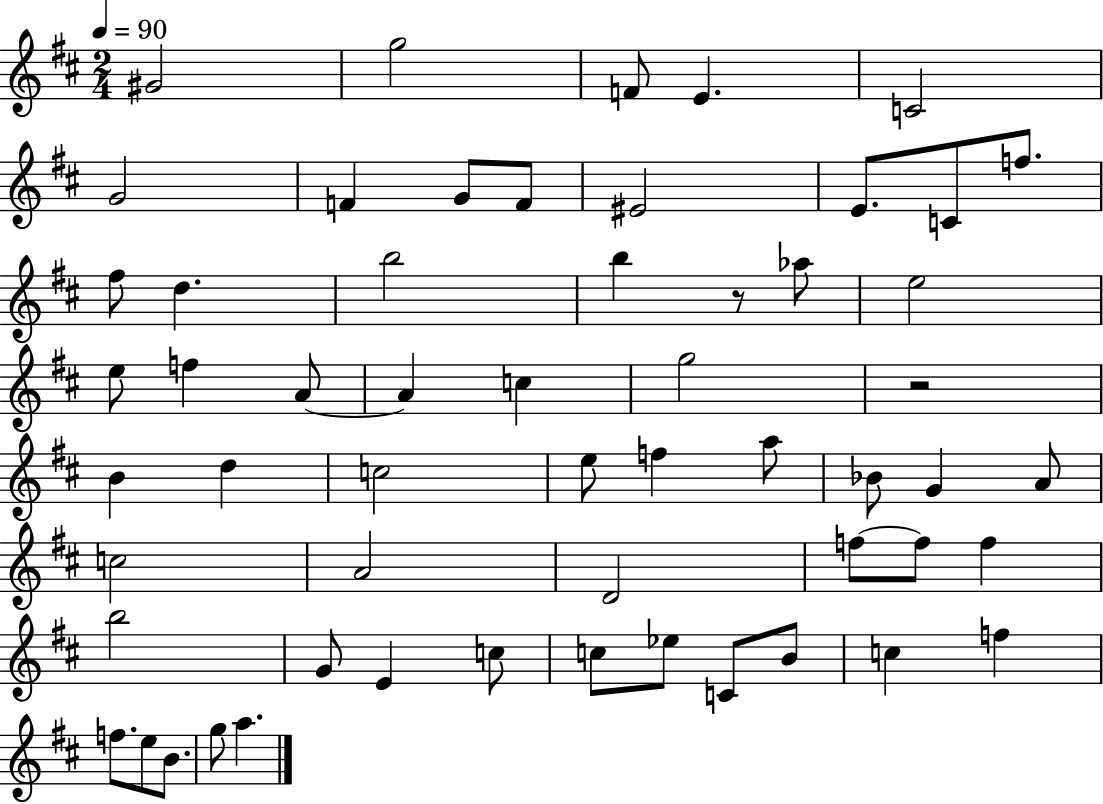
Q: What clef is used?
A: treble